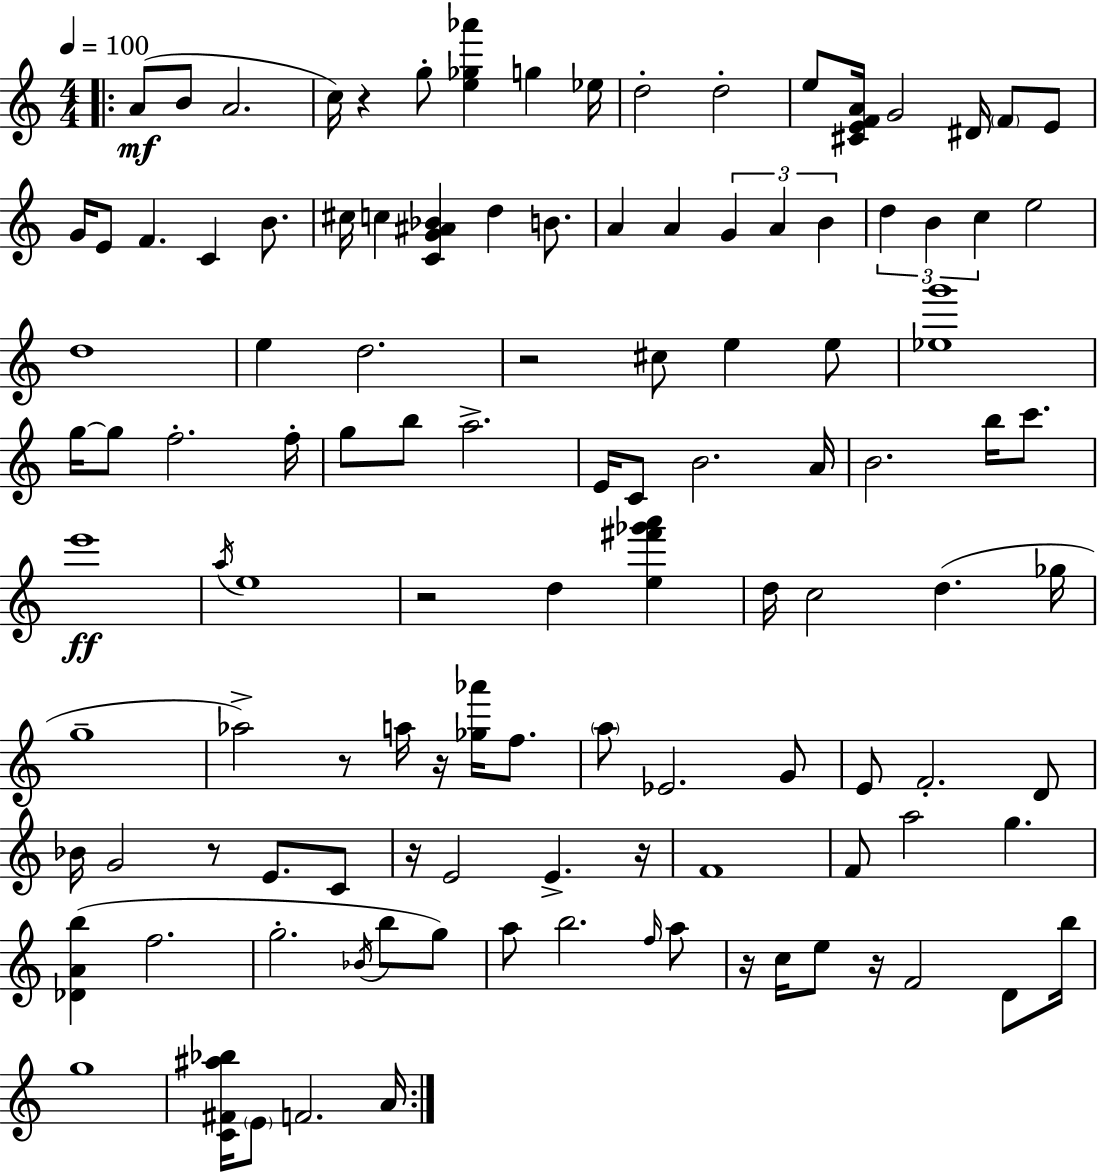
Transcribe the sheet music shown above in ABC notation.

X:1
T:
M:4/4
L:1/8
Q:1/4=100
K:Am
|: (!mf!A B A6 | c/2) z2 .g [e_g_a']2 =g2 _e/2 | .d4 .d4 | e [^CEFA]/2 G4 ^D/2 F E |
G/2 E F3 C2 B3/2 | ^c/2 =c2 [=CG^A_B]2 d2 =B3/2 | A2 A2 (3G2 A2 B2 | (3d2 B2 c2 e4 |
d8 | e2 d6 | z4 ^c e2 e | [_eg']8 |
g/2- g .f6 .f/2 | g b !accent!a6 | E/2 C B6 A/2 | B6 b/2 c'3/2 |
!ff!e'8 | {/a/2} e8 | z4 d2 [e^f'_g'a']2 | d/2 c4 (d3 _g/2 |
!tenuto!g8 | !accent!_a4) z =a/2 z/2 [_g_a']/2 f3/2 | a _E6 G | E .F6 D |
_B/2 G4 z E3/2 C | z/2 E4 !accent!E3 z/2 | F8 | F a4 g3 |
([_DAb]2 f6 | .g6 {/_B/2} =b g) | a b6 {f/2} a | z/2 c/2 e z/2 F4 D b/2 |
g8 | [C^F^a_b]/2 E =F6 =A/2 :|